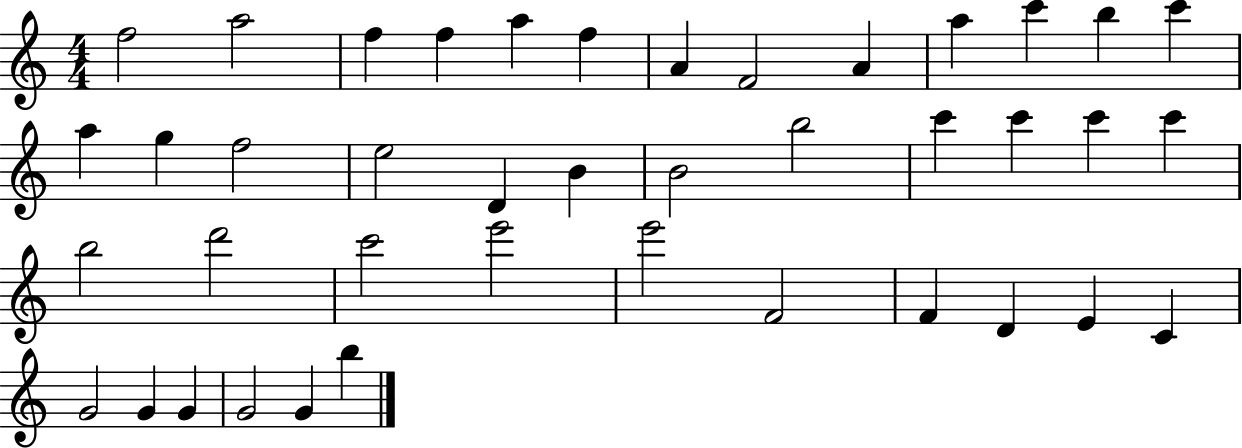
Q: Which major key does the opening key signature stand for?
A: C major